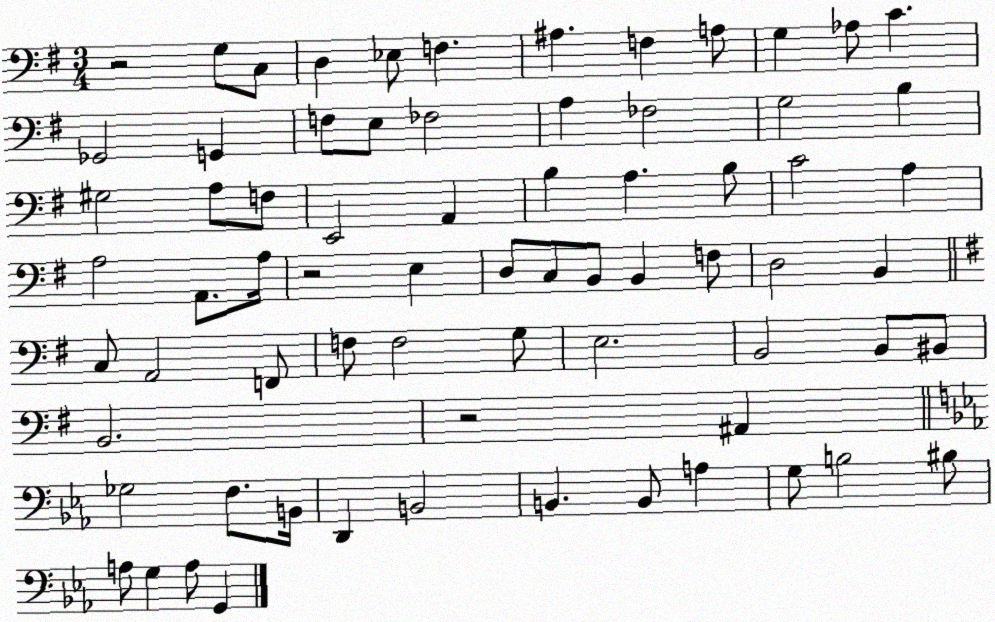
X:1
T:
M:3/4
L:1/8
K:G clef=bass
z4 G, C, | D,2 _E, =F,3 | ^A,3 =F,2 =A, | G,2 _A, C3 |
_G,,4 =G,,2 | =F, E, _F,4 | A,2 _F,4 | G,4 B,2 |
^G,4 A, =F, | E,,4 A,,2 | B,2 A,3 B, | C4 A,2 |
A,4 A,,3/2 A,/2 | z4 E,2 | D, C, B,, B,,2 =F, | D,4 B,,2 ||
K:G clef=bass
C, A,,4 =F,, | =F, =F,4 G, | E,6 | B,,4 B,, ^B,, |
B,,6 | z4 ^A,,2 ||
K:Cm clef=bass
_G,4 F,3/2 =B,,/2 | D,,2 =B,,4 | =B,,3 =B,, =A,2 | G, =B,4 ^B, |
=A, G,2 =A, G,,2 |]